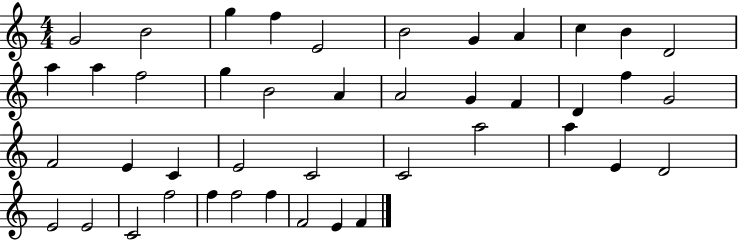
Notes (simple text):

G4/h B4/h G5/q F5/q E4/h B4/h G4/q A4/q C5/q B4/q D4/h A5/q A5/q F5/h G5/q B4/h A4/q A4/h G4/q F4/q D4/q F5/q G4/h F4/h E4/q C4/q E4/h C4/h C4/h A5/h A5/q E4/q D4/h E4/h E4/h C4/h F5/h F5/q F5/h F5/q F4/h E4/q F4/q